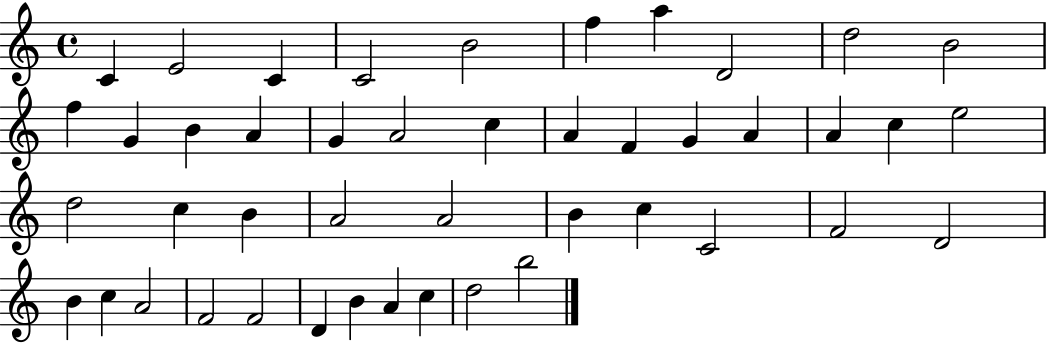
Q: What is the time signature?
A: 4/4